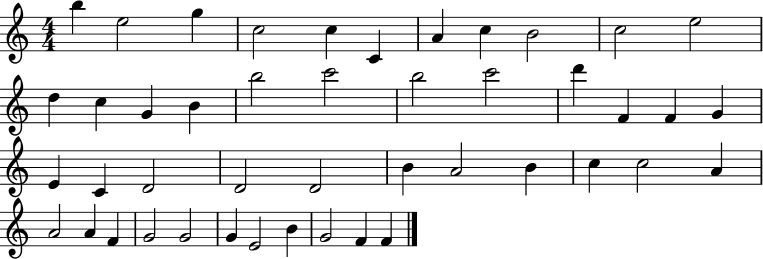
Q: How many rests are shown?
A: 0